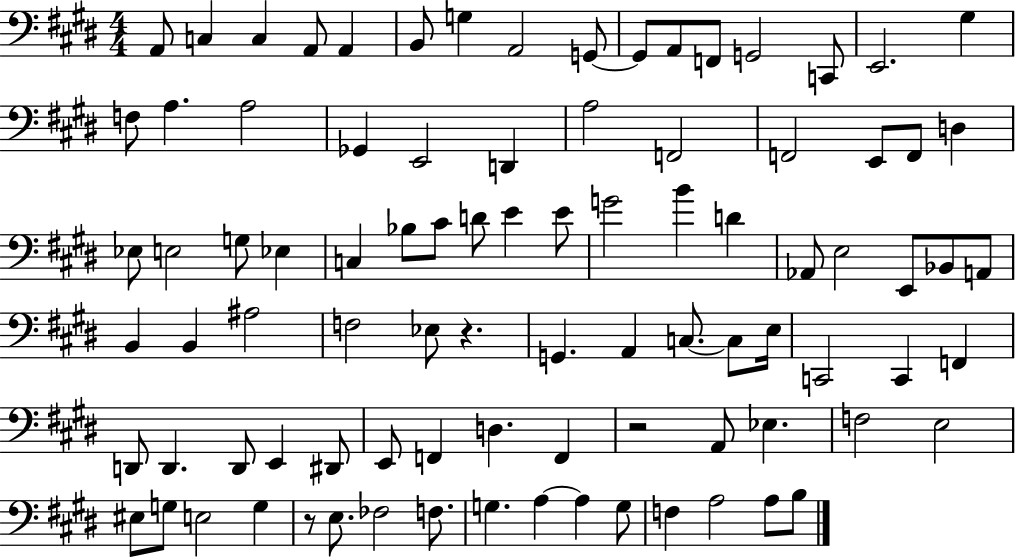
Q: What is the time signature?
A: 4/4